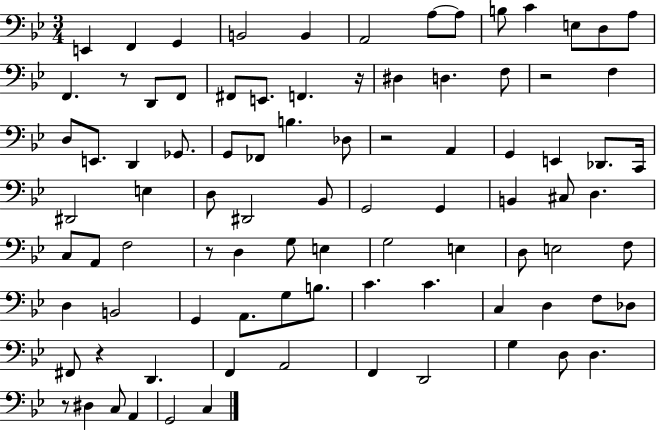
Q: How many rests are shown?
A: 7